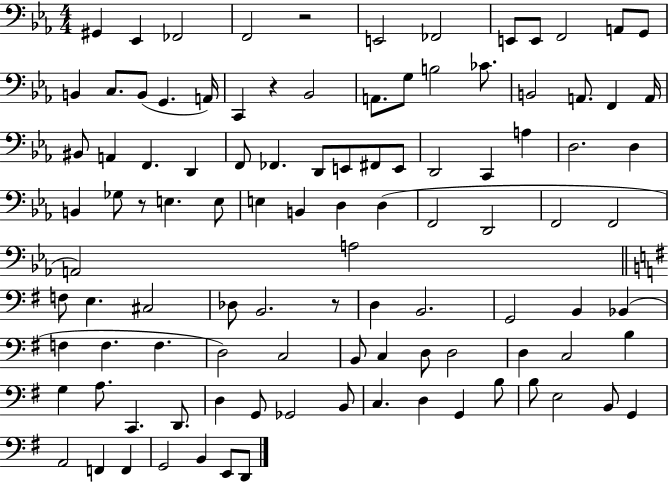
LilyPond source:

{
  \clef bass
  \numericTimeSignature
  \time 4/4
  \key ees \major
  gis,4 ees,4 fes,2 | f,2 r2 | e,2 fes,2 | e,8 e,8 f,2 a,8 g,8 | \break b,4 c8. b,8( g,4. a,16) | c,4 r4 bes,2 | a,8. g8 b2 ces'8. | b,2 a,8. f,4 a,16 | \break bis,8 a,4 f,4. d,4 | f,8 fes,4. d,8 e,8 fis,8 e,8 | d,2 c,4 a4 | d2. d4 | \break b,4 ges8 r8 e4. e8 | e4 b,4 d4 d4( | f,2 d,2 | f,2 f,2 | \break a,2) a2 | \bar "||" \break \key g \major f8 e4. cis2 | des8 b,2. r8 | d4 b,2. | g,2 b,4 bes,4( | \break f4 f4. f4. | d2) c2 | b,8 c4 d8 d2 | d4 c2 b4 | \break g4 a8. c,4. d,8. | d4 g,8 ges,2 b,8 | c4. d4 g,4 b8 | b8 e2 b,8 g,4 | \break a,2 f,4 f,4 | g,2 b,4 e,8 d,8 | \bar "|."
}